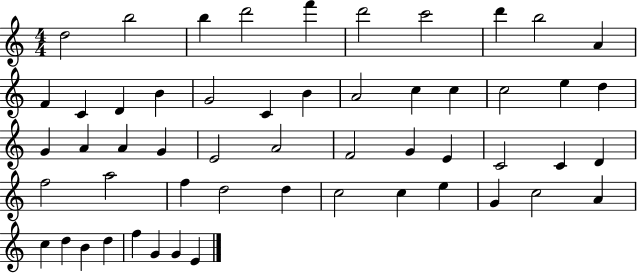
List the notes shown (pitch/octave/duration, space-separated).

D5/h B5/h B5/q D6/h F6/q D6/h C6/h D6/q B5/h A4/q F4/q C4/q D4/q B4/q G4/h C4/q B4/q A4/h C5/q C5/q C5/h E5/q D5/q G4/q A4/q A4/q G4/q E4/h A4/h F4/h G4/q E4/q C4/h C4/q D4/q F5/h A5/h F5/q D5/h D5/q C5/h C5/q E5/q G4/q C5/h A4/q C5/q D5/q B4/q D5/q F5/q G4/q G4/q E4/q